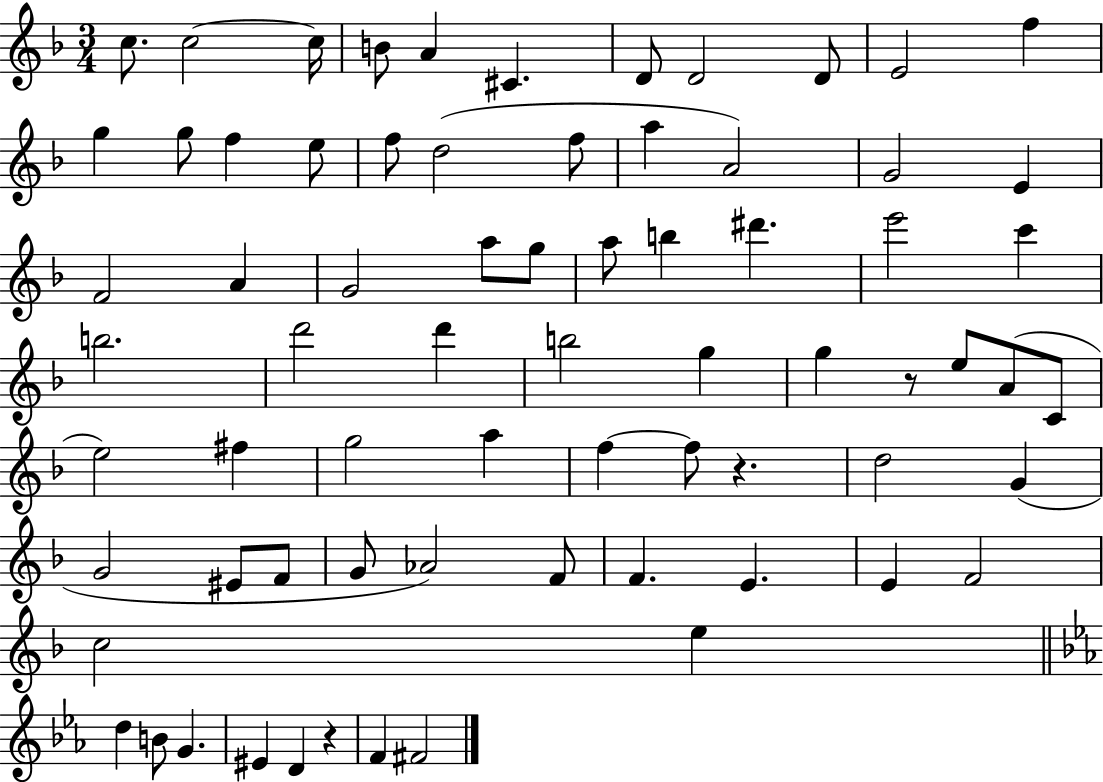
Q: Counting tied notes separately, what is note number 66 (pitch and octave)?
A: D4